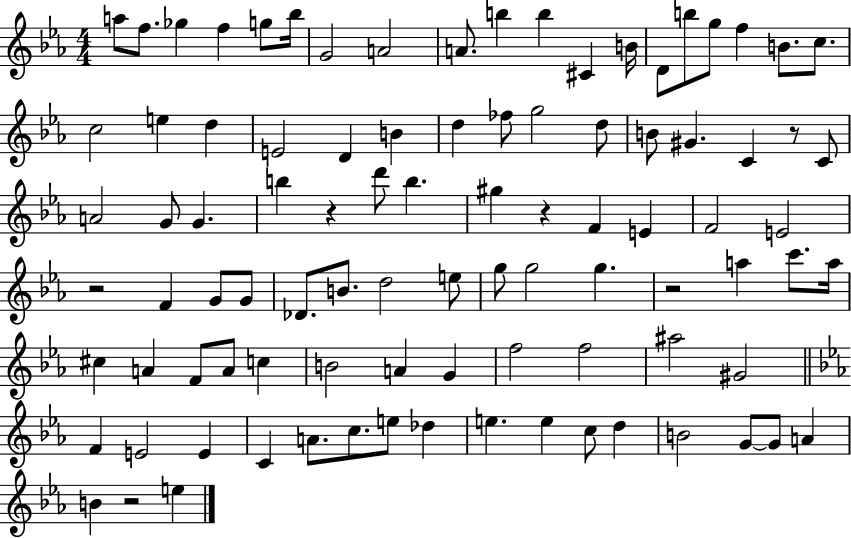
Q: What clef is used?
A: treble